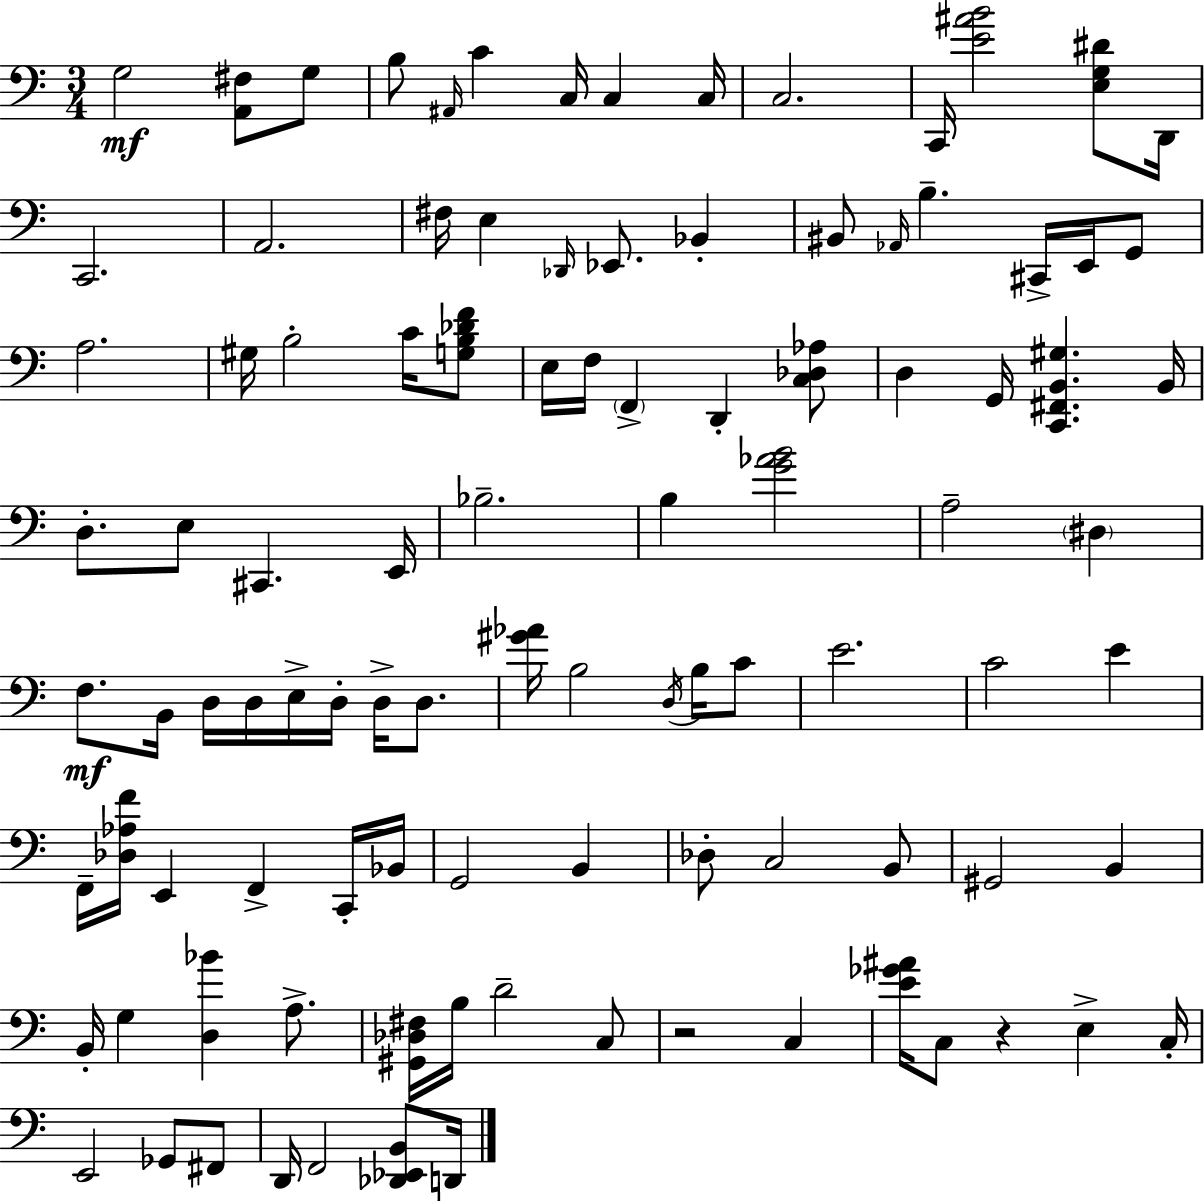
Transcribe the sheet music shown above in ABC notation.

X:1
T:
M:3/4
L:1/8
K:C clef=bass
!mf!G,4 [A,,^F,] G, | B, {^A,,/2} C2 C,/2 C,2 C,/2 | C,6 | C,,/2 [E^AB]4 [E,G,^D] =D,,/2 |
C,,6 | A,,6 | ^F,/2 E,2 {_D,,/2} _E,,3/2 ._B,,2 | ^B,, {_A,,/2} !tenuto!=B,3 !accent!^C,,/2 E,,/2 G,, |
A,6 | ^G,/2 .B,4 C/2 [=G,B,_DF] | E,/2 F,/2 !accent!F,,2 .D,,2 [C,_D,_A,] | D,2 G,,/2 [C,,^F,,B,,^G,]3 B,,/2 |
.D,3/2 E, ^C,,3 E,,/2 | !tenuto!_B,6 | B,2 [G_AB]4 | !tenuto!A,4 ^D,2 |
!mf!F,3/2 B,,/2 D,/2 D,/2 !accent!E,/2 .D,/2 !accent!D,/2 D,3/2 | [^G_A]/2 B,4 {/D,/2} B,/2 C | E6 | C4 E2 |
!tenuto!F,,/2 [_D,_A,F]/2 E,,2 !accent!F,,2 .C,,/2 _B,,/2 | G,,4 B,,2 | ._D, C,4 B,, | ^G,,4 B,,2 |
.B,,/2 G,2 [D,_B]2 !accent!A,3/2 | [^G,,_D,^F,]/2 B,/2 !tenuto!=D4 C, | z4 C,2 | [E_G^A]/2 C, z2 !accent!E,2 .C,/2 |
E,,4 _G,, ^F,, | D,,/2 F,,4 [_D,,_E,,B,,] =D,,/2 |]